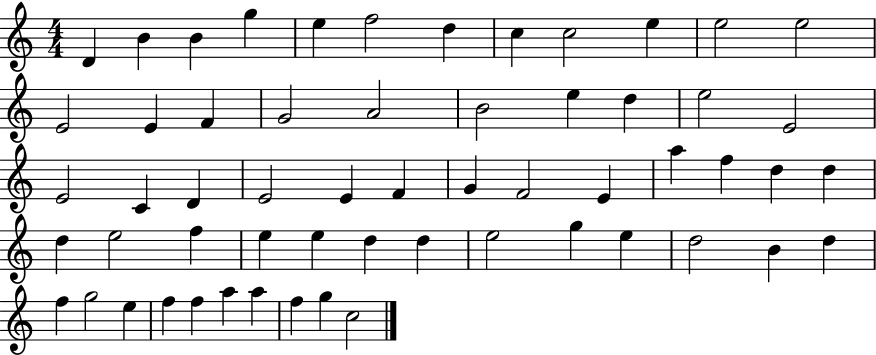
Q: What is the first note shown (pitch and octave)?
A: D4